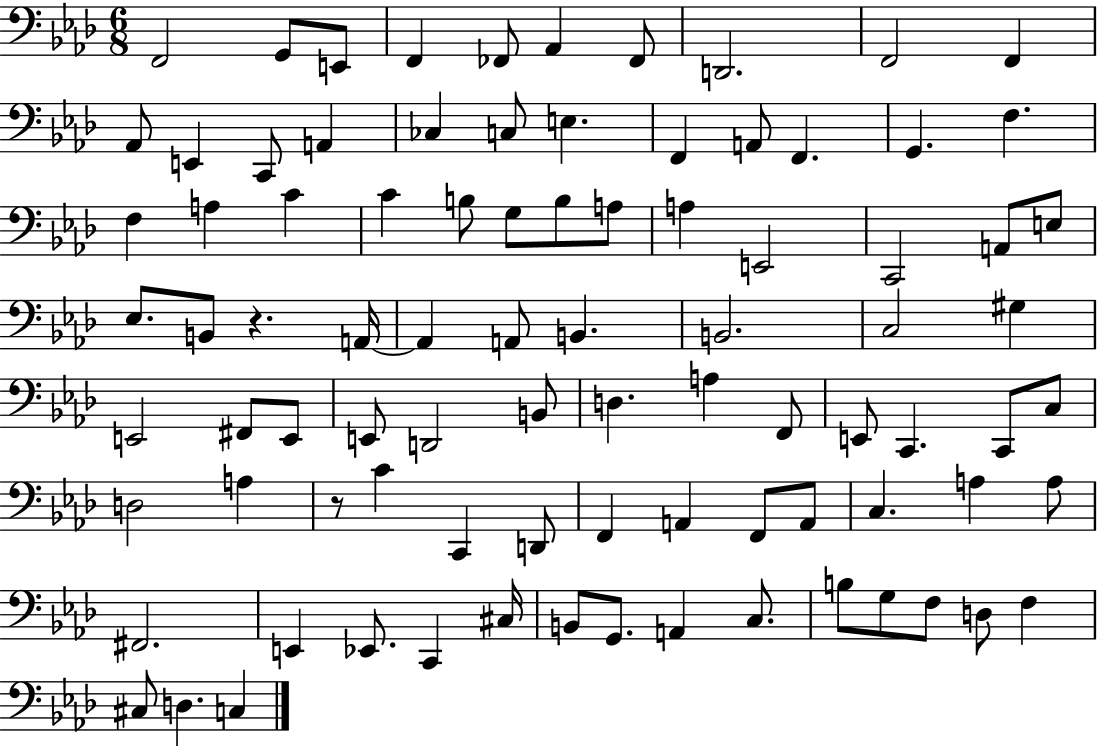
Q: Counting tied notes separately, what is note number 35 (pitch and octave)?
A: E3